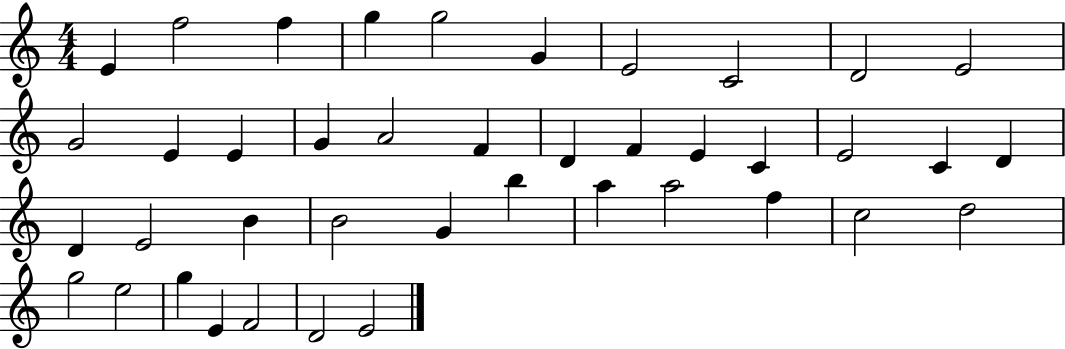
{
  \clef treble
  \numericTimeSignature
  \time 4/4
  \key c \major
  e'4 f''2 f''4 | g''4 g''2 g'4 | e'2 c'2 | d'2 e'2 | \break g'2 e'4 e'4 | g'4 a'2 f'4 | d'4 f'4 e'4 c'4 | e'2 c'4 d'4 | \break d'4 e'2 b'4 | b'2 g'4 b''4 | a''4 a''2 f''4 | c''2 d''2 | \break g''2 e''2 | g''4 e'4 f'2 | d'2 e'2 | \bar "|."
}